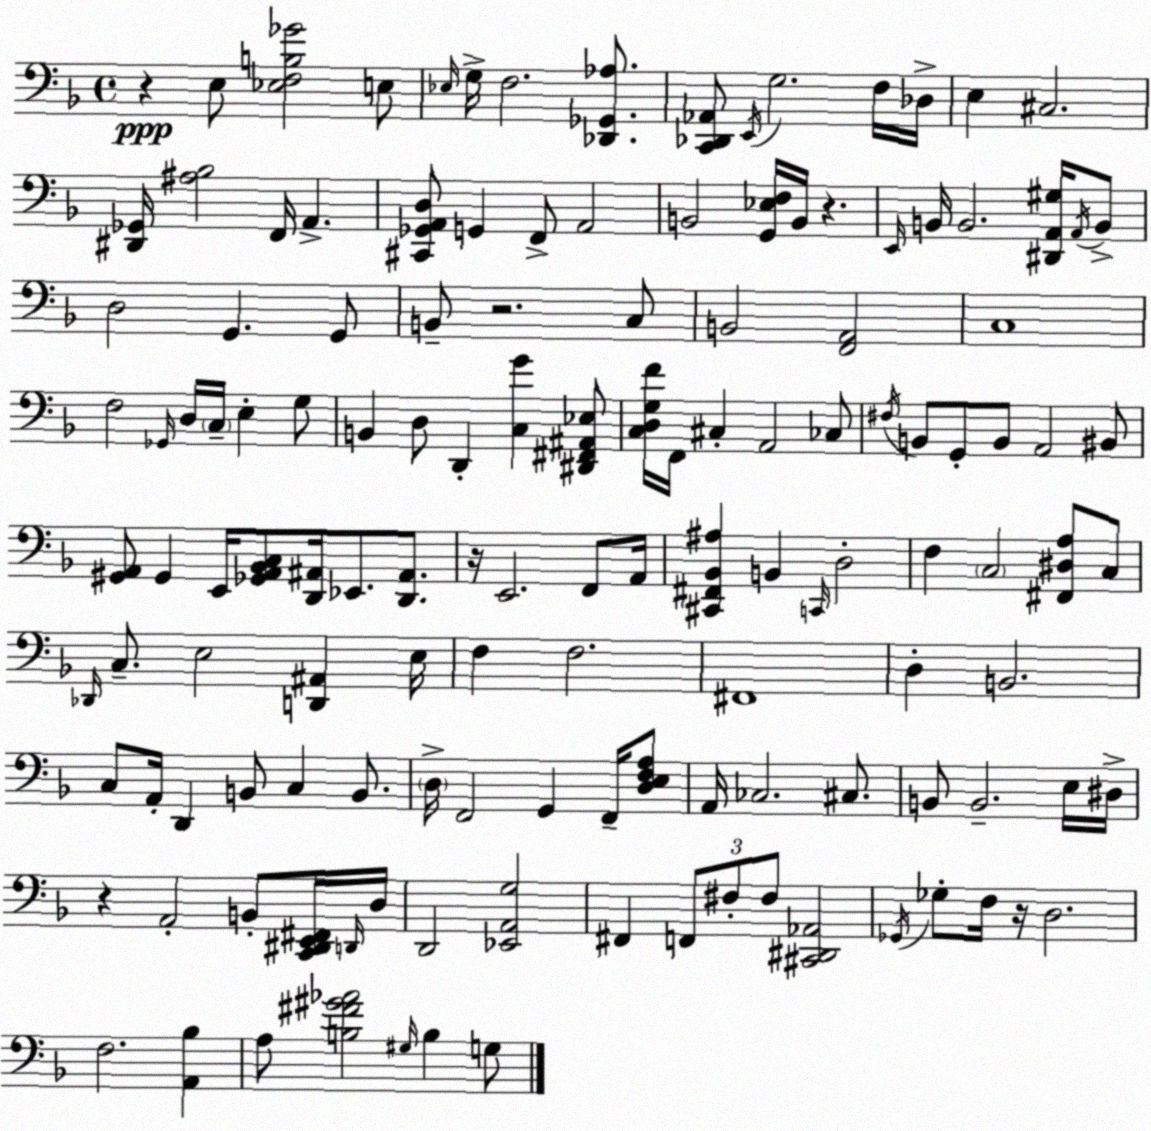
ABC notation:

X:1
T:
M:C
L:1/8
K:F clef=bass
!ppp!z2 E, [_E,F,=B,_G]4 =E, | {_E,/2} !accent!G,/2 F,6 [_D,,_G,,_A,]3/2 | [C,,_D,,_A,,] {/E,,/2} G,6 F,/2 !accent!_D,/2 | E,2 ^C,6 |
[^D,,_G,,]/2 [^A,B,]4 F,,/2 !accent!=A,,3 | [^C,,_G,,A,,D,] =G,,2 !accent!F,, A,,4 | =B,,4 [G,,_E,F,]/2 =B,,/2 z3 | {E,,/2} =B,,/2 =B,,6 [^D,,A,,^G,]/2 {/A,,/2} !accent!=B,, |
D,4 G,,3 G,, | !tenuto!=B,, z6 C, | =B,,4 [F,,A,,]4 | C,8 |
F,4 {_G,,/2} D,/2 !tenuto!C,/2 .E,2 =G, | =B,,2 D, .D,,2 [C,G]2 [^D,,^F,,^A,,_E,] | [C,D,G,F]/2 F,,/2 .^C,2 A,,4 _C, | {/^F,/2} =B,, .G,, =B,, A,,4 ^B,, |
[^G,,A,,] ^G,,2 E,,/2 [_G,,A,,B,,C,] [D,,^A,,]/2 _E,,3/2 [D,,^A,,]3/2 | z/2 E,,6 F,, A,,/2 | [^C,,^F,,B,,^A,]2 =B,,2 {=C,,/2} .D,4 | F,2 C,4 [^F,,^D,A,] C, |
{_D,,/2} !tenuto!C,3/2 E,4 [=D,,^A,,]2 E,/2 | F,2 F,6 | ^F,,8 | .D,2 =B,,6 |
C, .A,,/2 D,,2 =B,, C,2 =B,,3/2 | !accent!D,/2 F,,4 G,,2 !tenuto!F,,/2 [D,E,F,A,] | A,,/2 _C,6 ^C,3/2 | =B,, !tenuto!=B,,6 E,/2 !accent!^D,/2 |
z2 .A,,4 .=B,, [C,,^D,,E,,^F,,]/2 {=D,,/2} =D,/2 | D,,4 [_E,,A,,G,]4 | ^F,,2 (3=F,, .^F, ^F, [^C,,^D,,_A,,]4 | {/_G,,/2} ._G, F,/2 z/2 D,6 |
F,6 [A,,B,]2 | A, [=B,^F^G_A]4 {^G,/2} =B,2 =G, |]